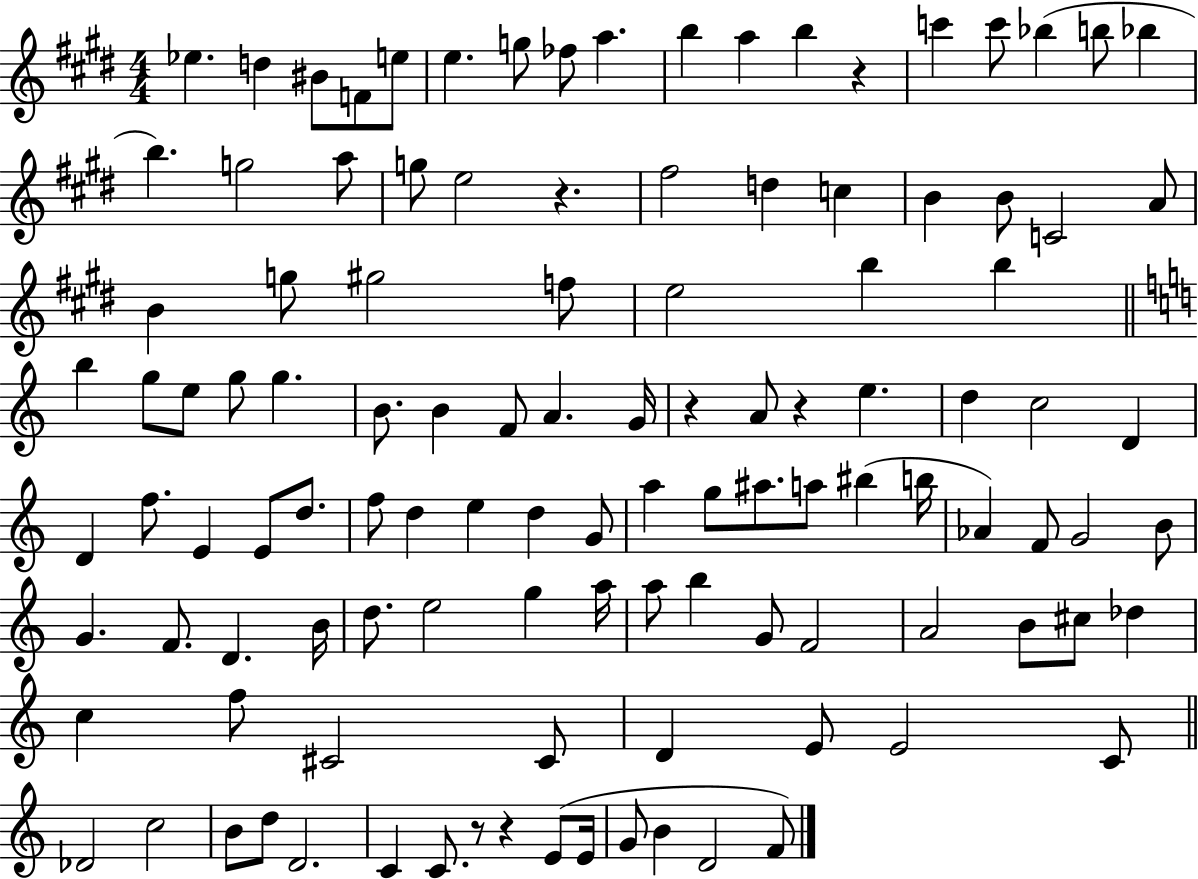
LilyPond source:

{
  \clef treble
  \numericTimeSignature
  \time 4/4
  \key e \major
  ees''4. d''4 bis'8 f'8 e''8 | e''4. g''8 fes''8 a''4. | b''4 a''4 b''4 r4 | c'''4 c'''8 bes''4( b''8 bes''4 | \break b''4.) g''2 a''8 | g''8 e''2 r4. | fis''2 d''4 c''4 | b'4 b'8 c'2 a'8 | \break b'4 g''8 gis''2 f''8 | e''2 b''4 b''4 | \bar "||" \break \key a \minor b''4 g''8 e''8 g''8 g''4. | b'8. b'4 f'8 a'4. g'16 | r4 a'8 r4 e''4. | d''4 c''2 d'4 | \break d'4 f''8. e'4 e'8 d''8. | f''8 d''4 e''4 d''4 g'8 | a''4 g''8 ais''8. a''8 bis''4( b''16 | aes'4) f'8 g'2 b'8 | \break g'4. f'8. d'4. b'16 | d''8. e''2 g''4 a''16 | a''8 b''4 g'8 f'2 | a'2 b'8 cis''8 des''4 | \break c''4 f''8 cis'2 cis'8 | d'4 e'8 e'2 c'8 | \bar "||" \break \key c \major des'2 c''2 | b'8 d''8 d'2. | c'4 c'8. r8 r4 e'8( e'16 | g'8 b'4 d'2 f'8) | \break \bar "|."
}